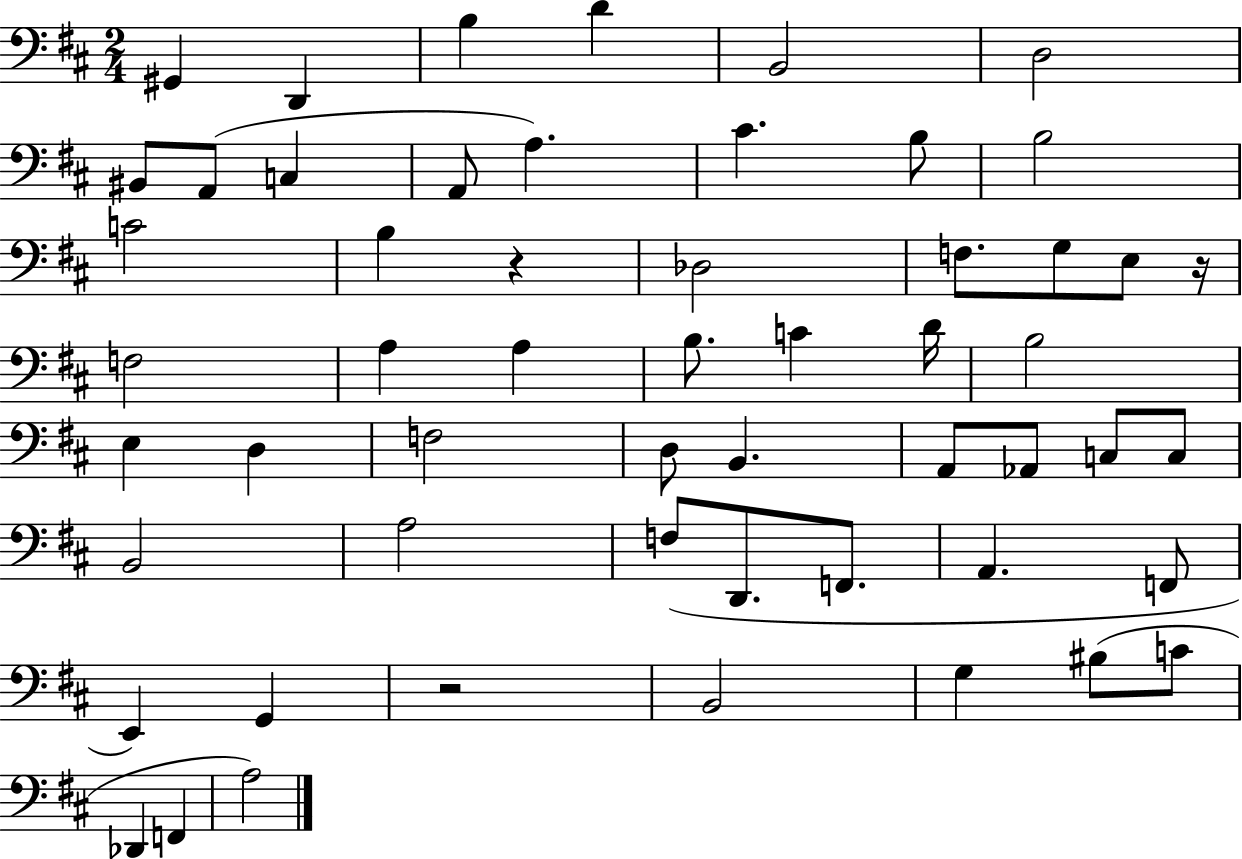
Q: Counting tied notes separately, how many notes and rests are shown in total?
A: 55